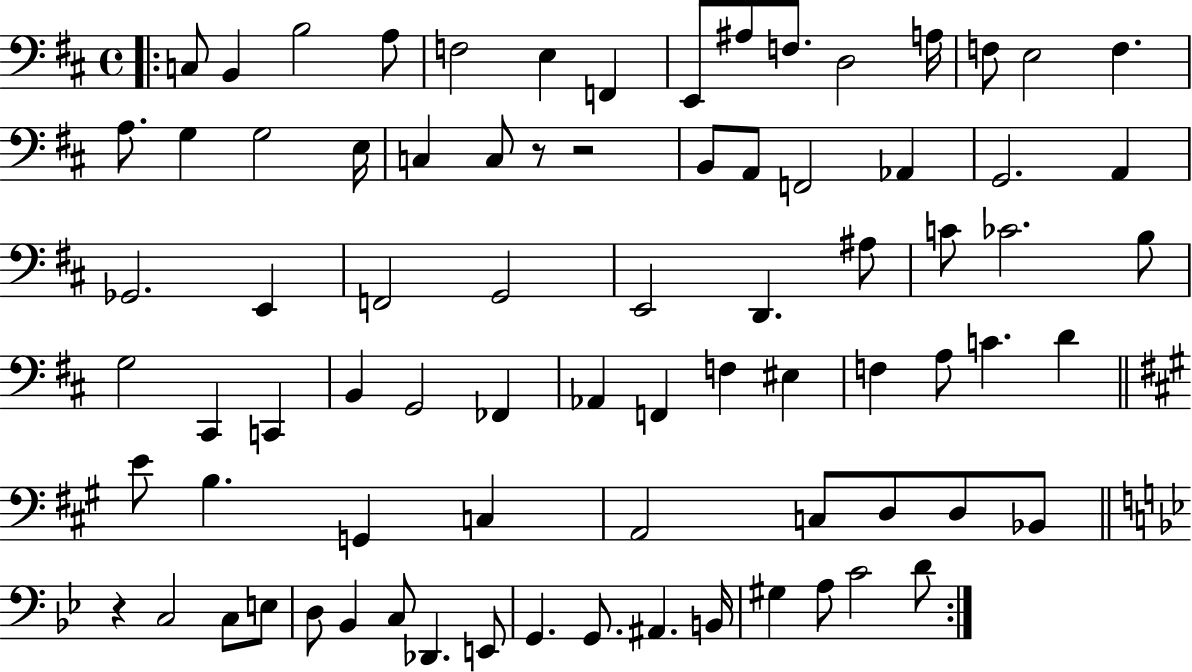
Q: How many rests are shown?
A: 3